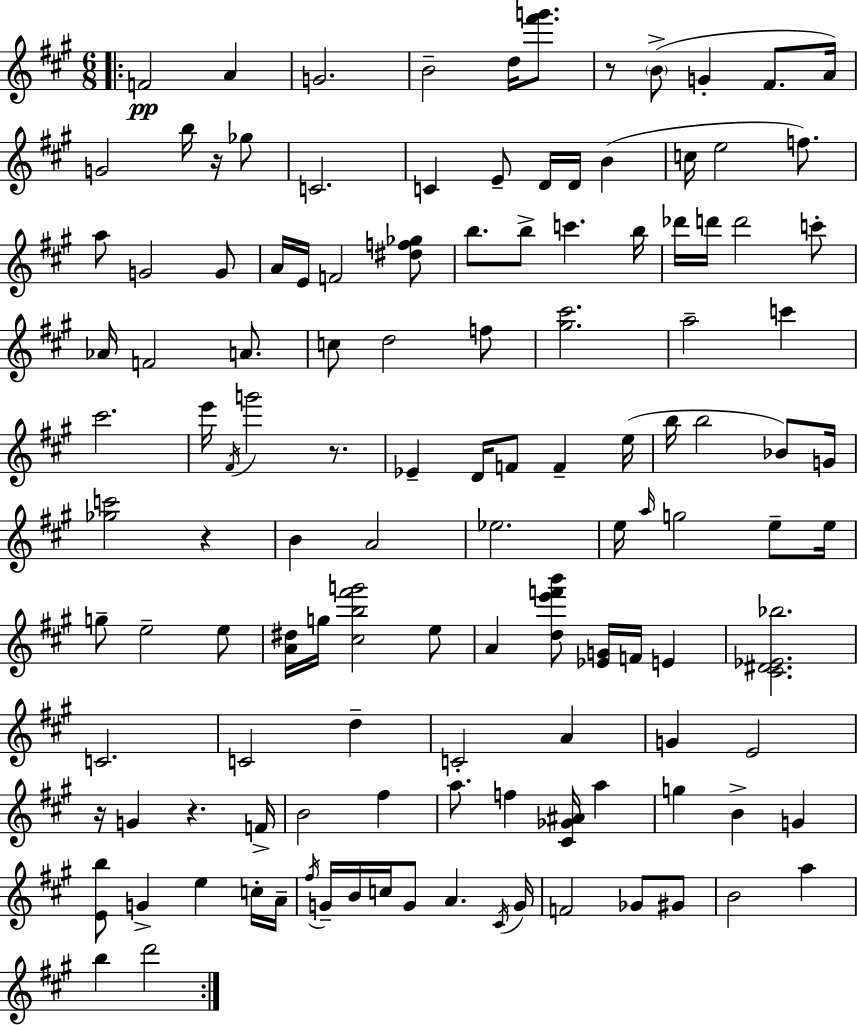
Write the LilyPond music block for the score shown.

{
  \clef treble
  \numericTimeSignature
  \time 6/8
  \key a \major
  \repeat volta 2 { \bar ".|:" f'2\pp a'4 | g'2. | b'2-- d''16 <fis''' g'''>8. | r8 \parenthesize b'8->( g'4-. fis'8. a'16) | \break g'2 b''16 r16 ges''8 | c'2. | c'4 e'8-- d'16 d'16 b'4( | c''16 e''2 f''8.) | \break a''8 g'2 g'8 | a'16 e'16 f'2 <dis'' f'' ges''>8 | b''8. b''8-> c'''4. b''16 | des'''16 d'''16 d'''2 c'''8-. | \break aes'16 f'2 a'8. | c''8 d''2 f''8 | <gis'' cis'''>2. | a''2-- c'''4 | \break cis'''2. | e'''16 \acciaccatura { fis'16 } g'''2 r8. | ees'4-- d'16 f'8 f'4-- e''16( | b''16 b''2 bes'8) g'16 | \break <ges'' c'''>2 r4 | b'4 a'2 | ees''2. | e''16 \grace { a''16 } g''2 e''8-- e''16 | \break g''8-- e''2-- e''8 | <a' dis''>16 g''16 <cis'' b'' fis''' g'''>2 e''8 | a'4 <d'' e''' f''' b'''>8 <ees' g'>16 f'16 e'4 | <cis' dis' ees' bes''>2. | \break c'2. | c'2 d''4-- | c'2-. a'4 | g'4 e'2 | \break r16 g'4 r4. f'16-> | b'2 fis''4 | a''8. f''4 <cis' ges' ais'>16 a''4 | g''4 b'4-> g'4 | \break <e' b''>8 g'4-> e''4 c''16-. a'16-- | \acciaccatura { fis''16 } g'16-- b'16 c''16 g'8 a'4. \acciaccatura { cis'16 } g'16 | f'2 ges'8 gis'8 | b'2 a''4 | \break b''4 d'''2 | }
}